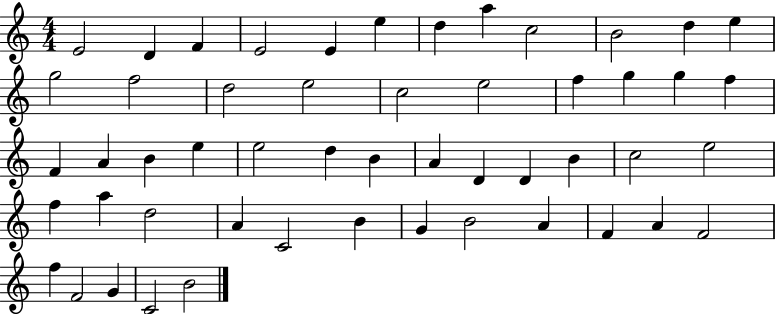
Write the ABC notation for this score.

X:1
T:
M:4/4
L:1/8
K:C
E4 D2 F2 | E4 E2 e2 | d2 a2 c4 | B4 d2 e2 |
g4 f4 | d4 e4 | c4 e4 | f2 g2 g2 f2 |
F2 A2 B2 e2 | e4 d2 B2 | A2 D2 D2 B2 | c4 e4 |
f2 a2 d4 | A2 C4 B2 | G2 B4 A2 | F2 A2 F4 |
f2 F4 G2 | C4 B4 |]